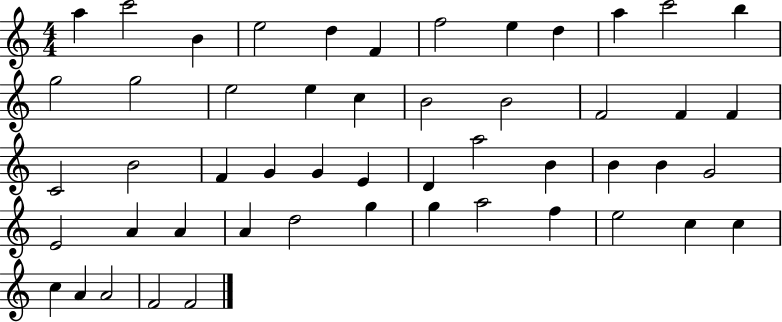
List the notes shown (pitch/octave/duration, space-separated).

A5/q C6/h B4/q E5/h D5/q F4/q F5/h E5/q D5/q A5/q C6/h B5/q G5/h G5/h E5/h E5/q C5/q B4/h B4/h F4/h F4/q F4/q C4/h B4/h F4/q G4/q G4/q E4/q D4/q A5/h B4/q B4/q B4/q G4/h E4/h A4/q A4/q A4/q D5/h G5/q G5/q A5/h F5/q E5/h C5/q C5/q C5/q A4/q A4/h F4/h F4/h